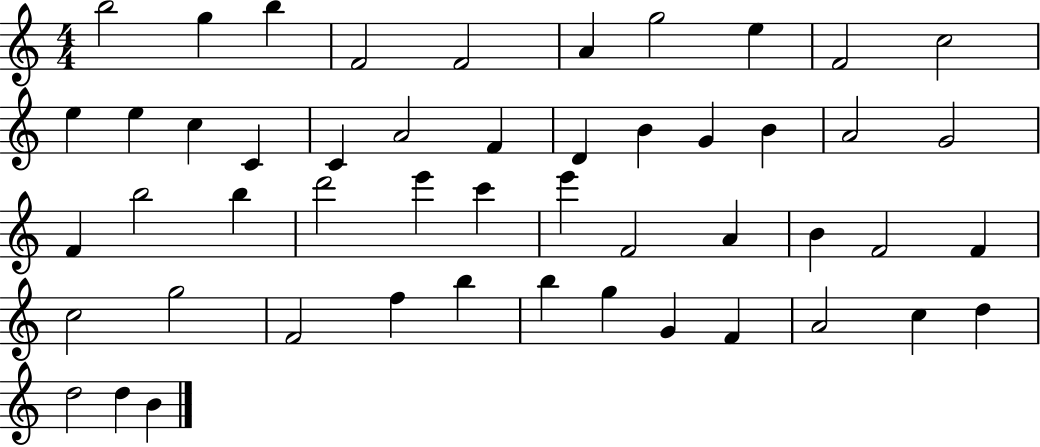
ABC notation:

X:1
T:
M:4/4
L:1/8
K:C
b4 g2 b2 | F4 F4 | A2 g4 e2 | F4 c4 |
e2 e2 c2 C2 | C2 A4 F2 | D2 B2 G2 B2 | A4 G4 |
F2 b4 b2 | d'4 e'2 c'2 | e'2 F4 A2 | B2 F4 F2 |
c4 g4 | F4 f2 b2 | b2 g2 G2 F2 | A4 c2 d2 |
d4 d2 B2 |]